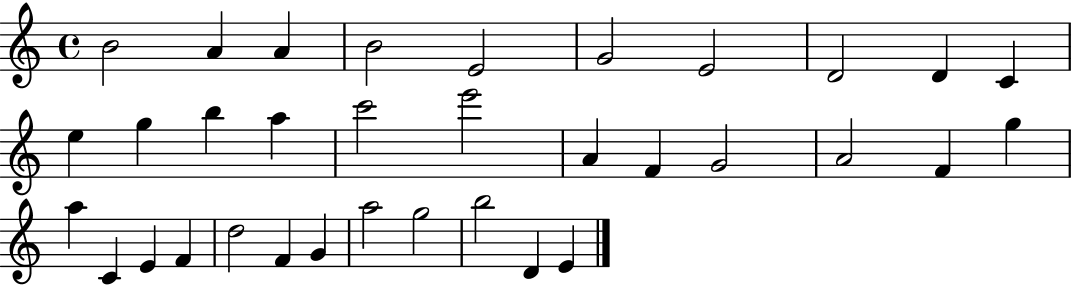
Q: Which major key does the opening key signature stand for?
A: C major